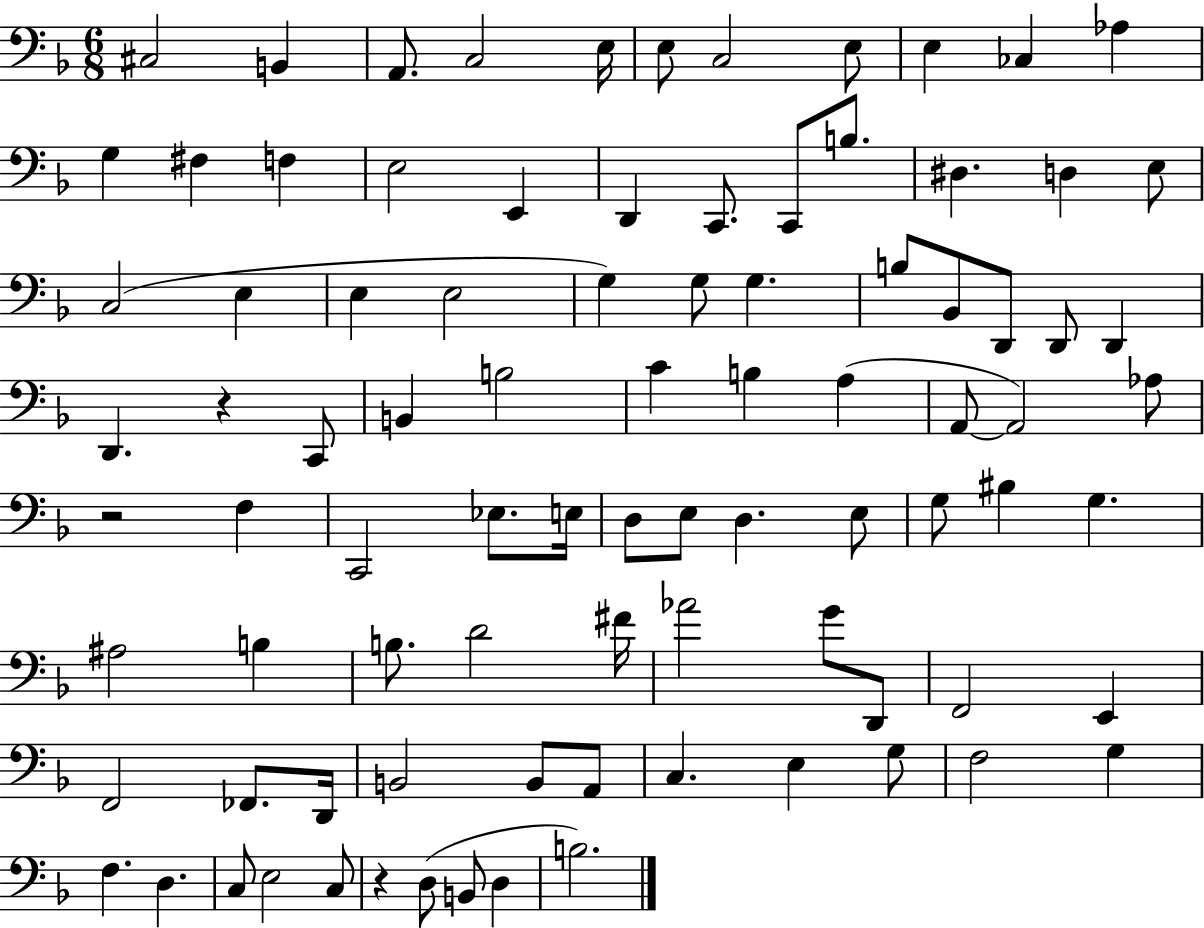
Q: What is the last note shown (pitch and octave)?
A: B3